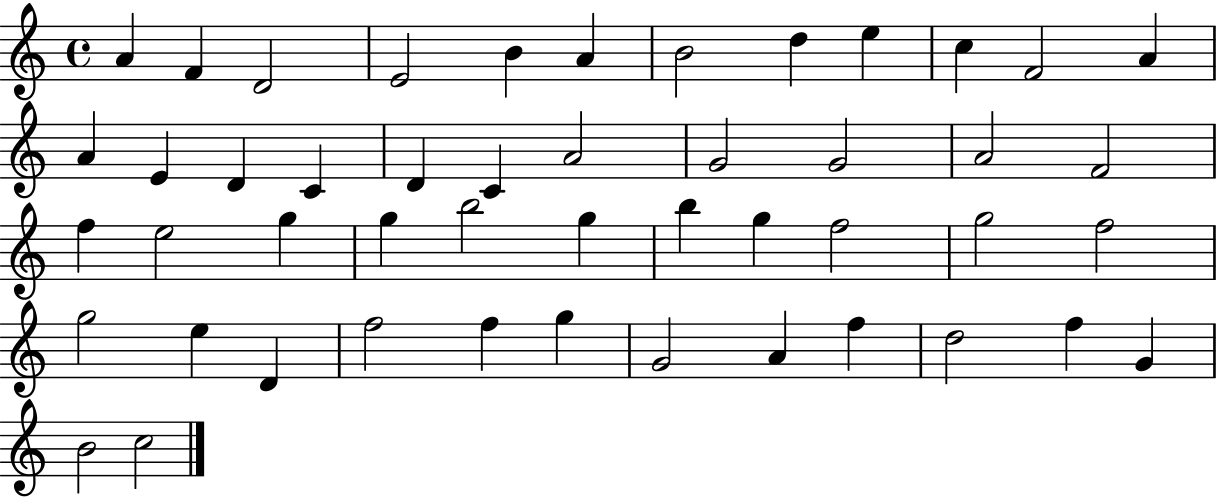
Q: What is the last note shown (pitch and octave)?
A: C5